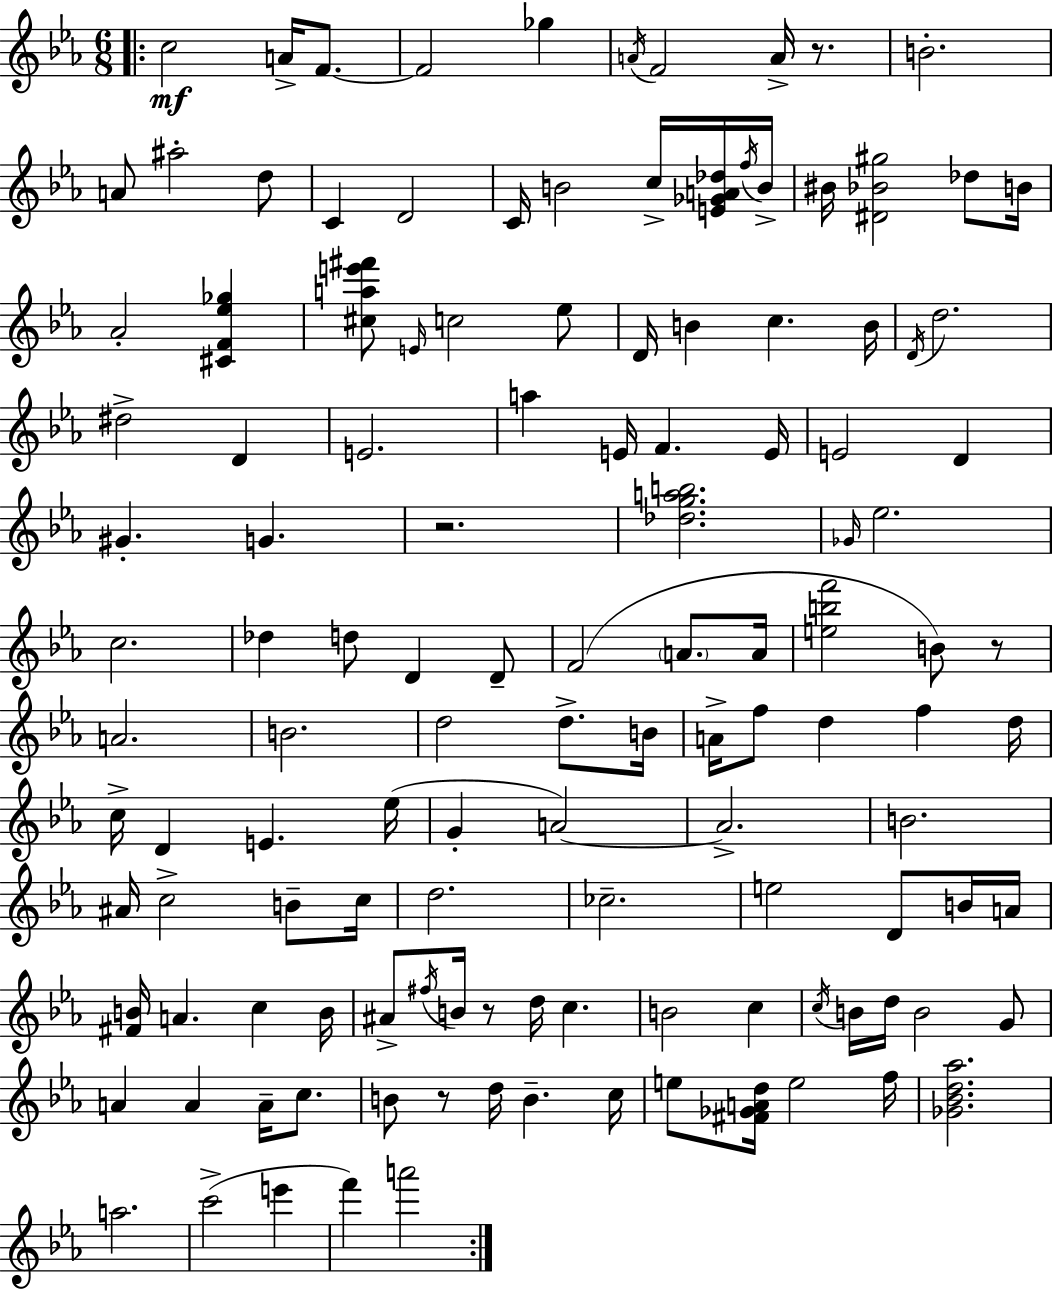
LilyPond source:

{
  \clef treble
  \numericTimeSignature
  \time 6/8
  \key ees \major
  \repeat volta 2 { \bar ".|:" c''2\mf a'16-> f'8.~ | f'2 ges''4 | \acciaccatura { a'16 } f'2 a'16-> r8. | b'2.-. | \break a'8 ais''2-. d''8 | c'4 d'2 | c'16 b'2 c''16-> <e' ges' a' des''>16 \acciaccatura { f''16 } b'16-> | bis'16 <dis' bes' gis''>2 des''8 b'16 | \break aes'2-. <cis' f' ees'' ges''>4 | <cis'' a'' e''' fis'''>8 \grace { e'16 } c''2 ees''8 | d'16 b'4 c''4. b'16 | \acciaccatura { d'16 } d''2. | \break dis''2-> d'4 | e'2. | a''4 e'16 f'4. e'16 | e'2 d'4 | \break gis'4.-. g'4. | r2. | <des'' g'' a'' b''>2. | \grace { ges'16 } ees''2. | \break c''2. | des''4 d''8 d'4 d'8-- | f'2( \parenthesize a'8. a'16 | <e'' b'' f'''>2 b'8) r8 | \break a'2. | b'2. | d''2 d''8.-> b'16 | a'16-> f''8 d''4 f''4 d''16 | \break c''16-> d'4 e'4. ees''16( | g'4-. a'2~) | a'2.-> | b'2. | \break ais'16 c''2-> b'8-- c''16 | d''2. | ces''2.-- | e''2 d'8 b'16 a'16 | \break <fis' b'>16 a'4. c''4 b'16 | ais'8-> \acciaccatura { fis''16 } b'16 r8 d''16 c''4. | b'2 c''4 | \acciaccatura { c''16 } b'16 d''16 b'2 g'8 | \break a'4 a'4 a'16-- c''8. | b'8 r8 d''16 b'4.-- c''16 | e''8 <fis' ges' a' d''>16 e''2 f''16 | <ges' bes' d'' aes''>2. | \break a''2. | c'''2->( e'''4 | f'''4) a'''2 | }
}